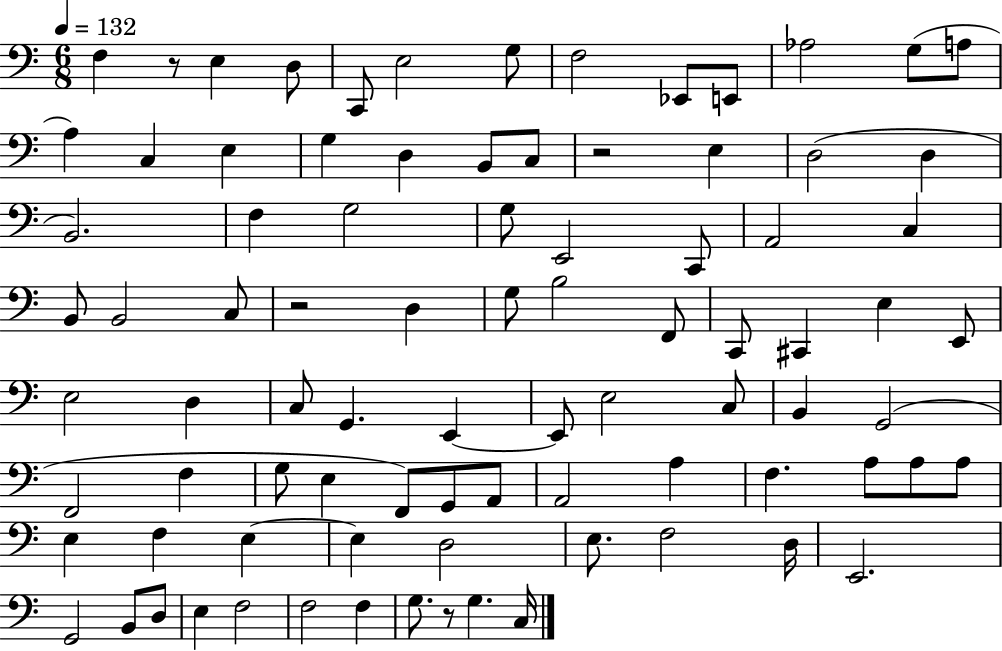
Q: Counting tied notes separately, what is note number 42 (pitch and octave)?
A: E3